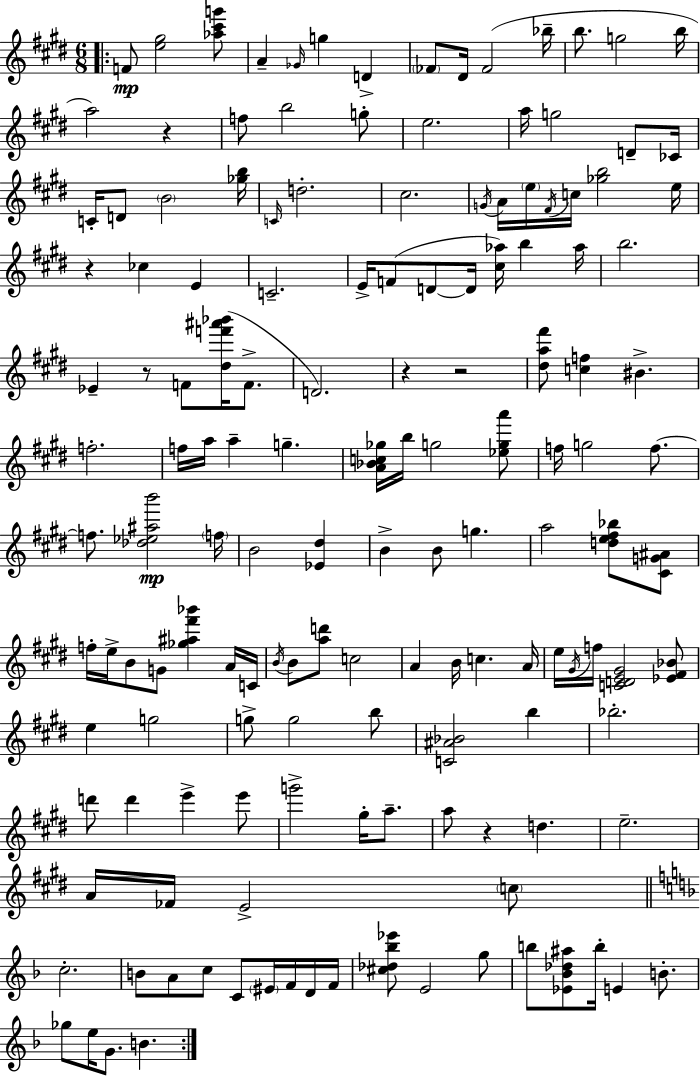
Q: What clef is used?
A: treble